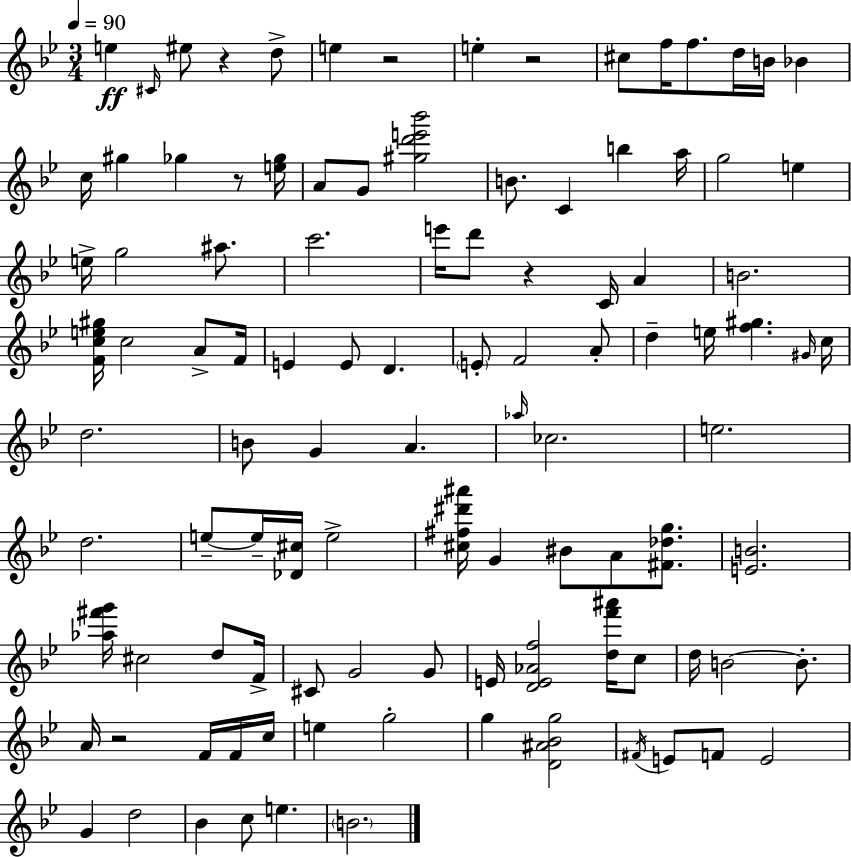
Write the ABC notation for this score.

X:1
T:
M:3/4
L:1/8
Q:1/4=90
K:Gm
!ff!=e2 {^C/2} ^e z2 !accent!d | =e2 z4 | .=e2 z4 | ^c f/2 f3/2 d/2 =B/2 _B2 |
c/2 ^g2 _g2 z [=e_g]/2 | A G [^gd'=e'b']4 | =B3/2 C2 =b2 a/2 | g4 =e2 |
!accent!=e/2 g4 ^a3/2 | c'6 | =e'/2 d' z2 C/2 A2 | =B6 |
[Fc=e^g]/2 c4 !accent!A F/2 | =E2 =E D3 | .=E F4 .A | !tenuto!d2 =e/2 [f^g]3 {^G/2} c/2 |
d6 | =B G2 A3 | {_a/2} _c6 | =e6 |
d6 | !tenuto!=e- !tenuto!=e/2 [_D^c]/2 !accent!=e4 | [^c^f^d'^a']/2 G2 ^B =A [^F_dg]3/2 | [=E=B]6 |
[_a^f'g']/2 ^c4 d !accent!=F/2 | ^C G4 G | =E/2 [D=E_Af]4 [df'^a']/2 c | d/2 =B4- .=B3/2 |
A/2 z4 F/2 F/2 c/2 | =e2 .g4 | g2 [D^ABg]4 | {/^F/2} =E =F =E4 |
G2 d4 | B2 c =e3 | =B6 |]